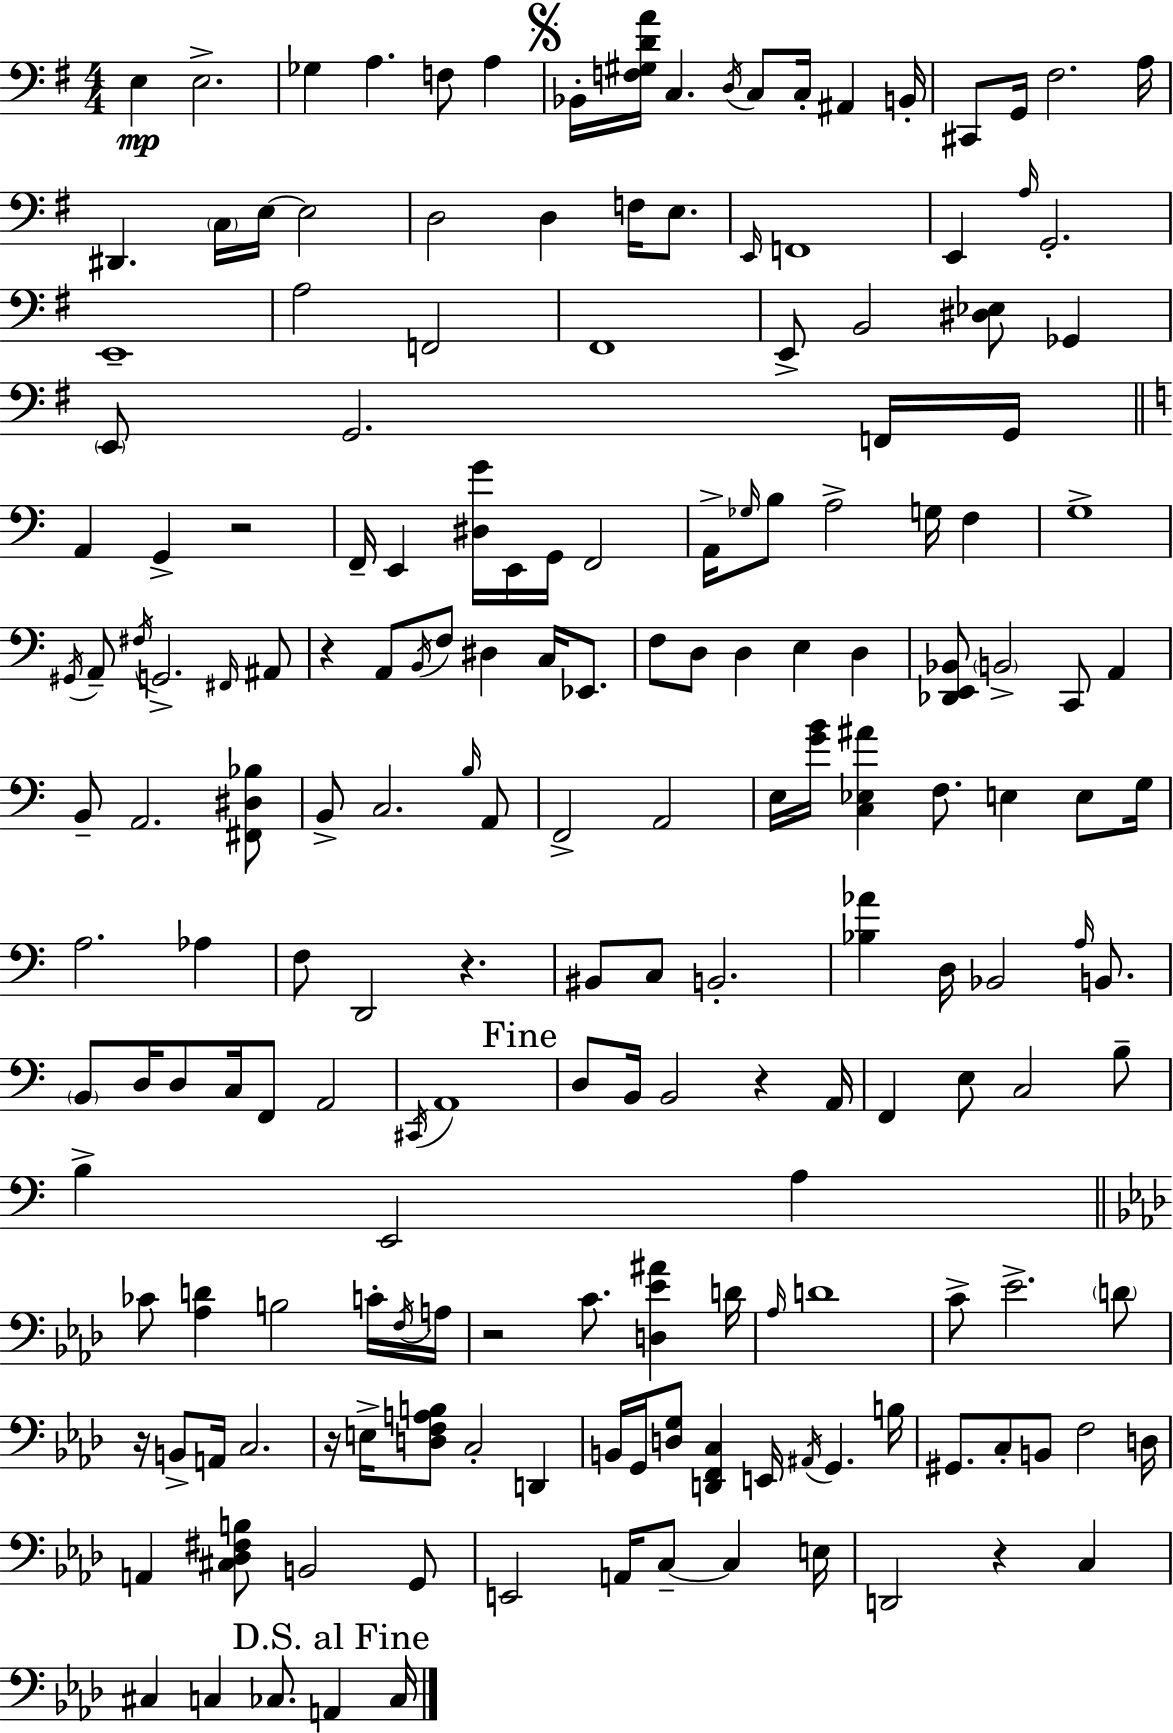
X:1
T:
M:4/4
L:1/8
K:G clef=bass
!mp!E,2 !accent!E,6 | _G,2 A,3 =F, A,2 !segno!| ._B,,/2 [=F,^G,DA]/2 C,3 {/D,/2} C, .C,/2 ^A,,2 .=B,,/2 | ^C,, G,,/2 F,6 A,/2 |
^D,,3 C,/2 E,/2- E,4 | D,4 D,2 =F,/2 E,3/2 | {E,,/2} =F,,8 | E,,2 {A,/2} .G,,6 |
!tenuto!E,,8 | A,4 =F,,4 | F,,8 | !accent!E,, B,,4 [^D,_E,] _G,,2 |
E,, G,,6 =F,,/2 G,,/2 ||
K:Am clef=bass
A,,2 !accent!G,,2 z4 | !tenuto!F,,/2 E,,2 [^D,G]/2 E,,/2 G,,/2 F,,4 | !accent!A,,/2 {_G,/2} B, !accent!A,4 =G,/2 F,2 | !accent!G,8 |
{/^G,,/2} !tenuto!A,, {/^F,/2} !accent!=G,,6 {^F,,/2} ^A,, | z2 A,, {/B,,/2} F, ^D,2 C,/2 _E,,3/2 | F, D, D,2 E,2 D,2 | [_D,,E,,_B,,] !accent!=B,,4 C,, A,,2 |
!tenuto!B,, A,,6 [^F,,^D,_B,] | !accent!B,, C,6 {B,/2} A,, | !accent!F,,4 A,,4 | E,/2 [GB]/2 [C,_E,^A]2 F,3/2 =E,2 =E, G,/2 |
A,6 _A,2 | F, D,,4 z3 | ^B,, C, .=B,,6 | [_B,_A]2 D,/2 _B,,4 {=A,/2} =B,,3/2 |
B,, D,/2 D, C,/2 F,, A,,4 | {/^C,,/2} A,,8 "^Fine"| D, B,,/2 B,,4 z2 A,,/2 | F,,2 E, C,4 !tenuto!B, |
!accent!B,2 E,,4 A,2 ||
K:Ab clef=bass
_C [A,=D]2 =B,4 .=C/2 {/F,/2} =A,/2 | z4 C3/2 [=D,E^A]2 =D/2 | {A,/2} =D8 | !accent!C !accent!E6 =D |
z/2 !accent!=B,, =A,,/2 C,6 | z/2 !accent!=E,/2 [=D,F,=A,=B,] .C,4 =D,,2 | =B,,/2 G,,/2 [=D,G,] [=D,,F,,C,]2 =E,,/2 {/^A,,/2} G,,3 =B,/2 | ^G,,3/2 .C, =B,, F,4 =D,/2 |
=A,,2 [^C,D,^F,=B,] =B,,4 G,, | =E,,4 =A,,/2 !tenuto!C,- C,2 =E,/2 | =D,,4 z2 C,2 | ^C,2 =C,2 _C,3/2 =A,,2 _C,/2 "^D.S. al Fine"|]